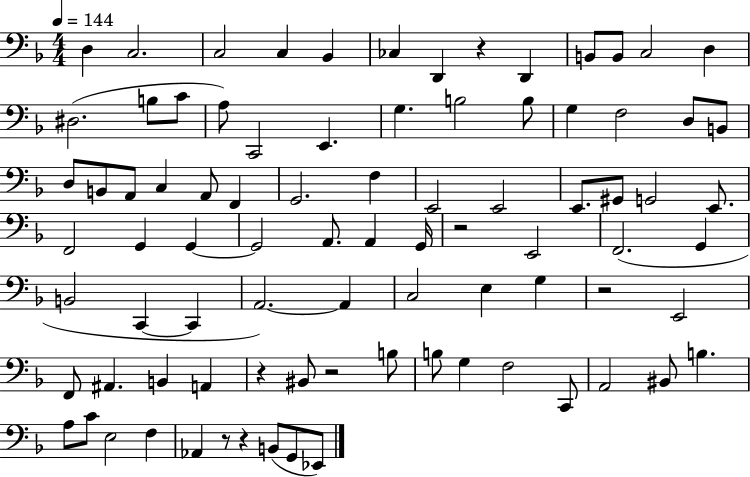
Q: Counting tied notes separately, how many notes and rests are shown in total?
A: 86